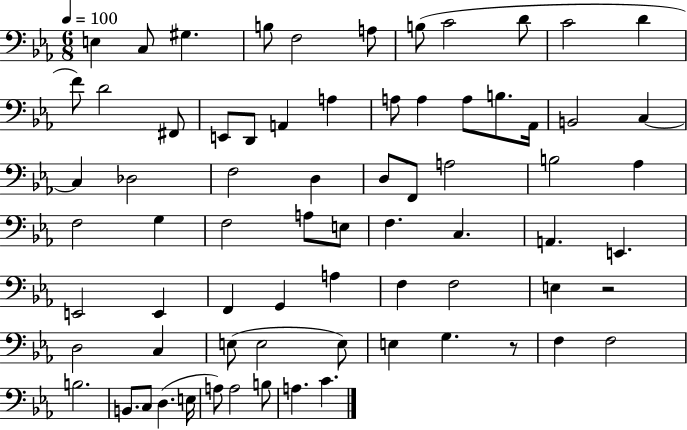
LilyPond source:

{
  \clef bass
  \numericTimeSignature
  \time 6/8
  \key ees \major
  \tempo 4 = 100
  e4 c8 gis4. | b8 f2 a8 | b8( c'2 d'8 | c'2 d'4 | \break f'8) d'2 fis,8 | e,8 d,8 a,4 a4 | a8 a4 a8 b8. aes,16 | b,2 c4~ | \break c4 des2 | f2 d4 | d8 f,8 a2 | b2 aes4 | \break f2 g4 | f2 a8 e8 | f4. c4. | a,4. e,4. | \break e,2 e,4 | f,4 g,4 a4 | f4 f2 | e4 r2 | \break d2 c4 | e8( e2 e8) | e4 g4. r8 | f4 f2 | \break b2. | b,8. c8 d4.( e16 | a8) a2 b8 | a4. c'4. | \break \bar "|."
}